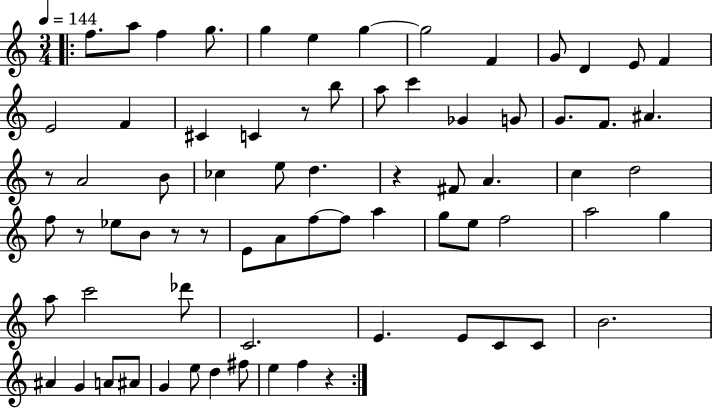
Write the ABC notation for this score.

X:1
T:
M:3/4
L:1/8
Q:1/4=144
K:C
|: f3/2 a f2 g3/2 | g2 e2 g2- | g4 F2 | G D2 E F2 |
E4 F2 | ^C2 =C2 z b | a c'2 _G2 =G | G3/2 F3/2 ^A3 |
z A4 B | _c2 e d3 | z2 ^F A3 | c2 d4 |
f z _e B z z | E A f- f a2 | g e f4 | a4 g2 |
a c'4 _d' | C6 | E3 E C C | B6 |
^A2 G2 =A ^A | G2 e d2 ^f | e2 f2 z2 :|